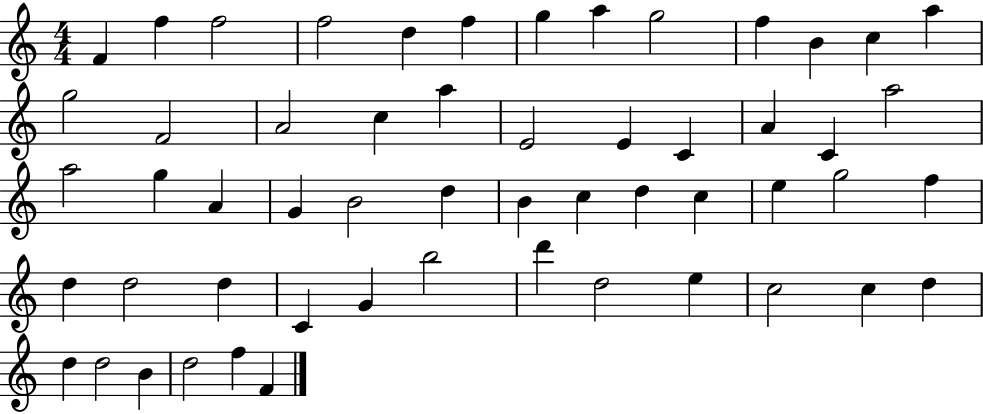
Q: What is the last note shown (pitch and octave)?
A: F4